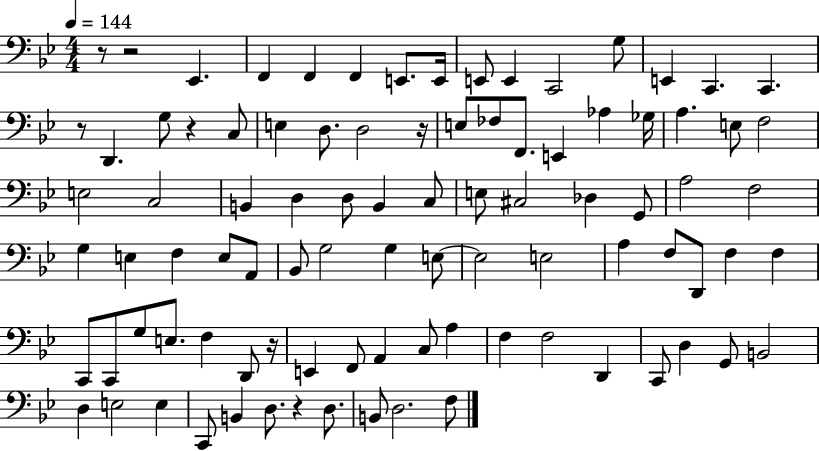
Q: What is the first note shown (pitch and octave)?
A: Eb2